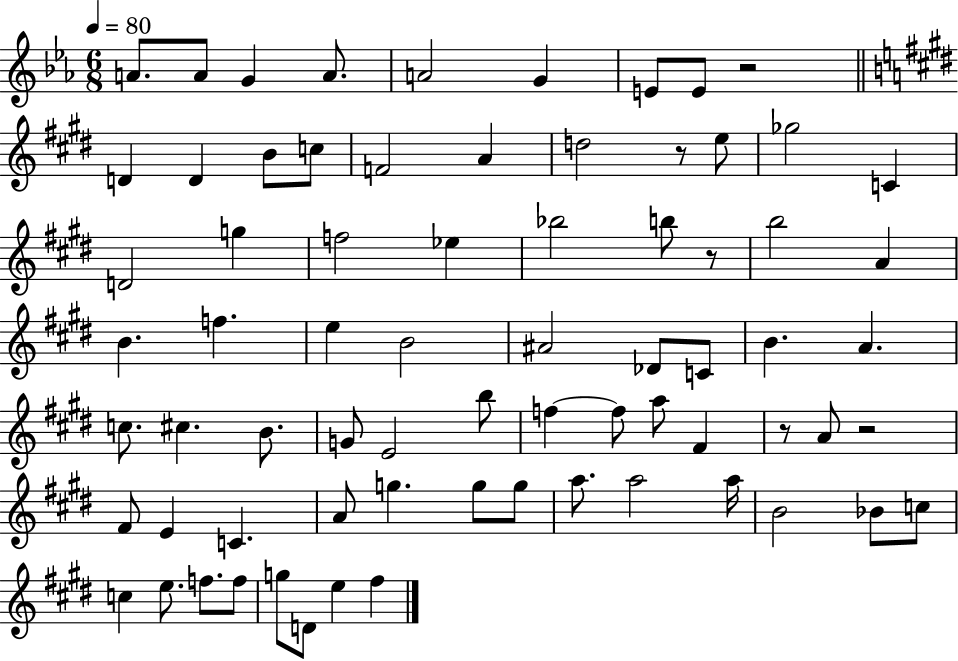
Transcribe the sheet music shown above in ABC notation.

X:1
T:
M:6/8
L:1/8
Q:1/4=80
K:Eb
=A3/2 =A G2 =A3/2 | =A4 G2 | =E =E z4 ||
K:E
=D2 =D2 B =c | =F4 A2 | =d4 z e | _g4 =C2 |
=D4 =g2 | =f4 _e2 | _b4 =b z | b4 A2 |
B3 =f3 | e2 B4 | ^A4 _D =C | B3 A3 |
=c3/2 ^c3 B3/2 | =G E4 b | =f2- =f a ^F2 | z A z4 |
F E2 =C3 | A =g3 =g =g | a3/2 a4 a/2 | B4 _B =c |
=c2 e3/2 =f3/2 =f | =g =D e2 f2 |]